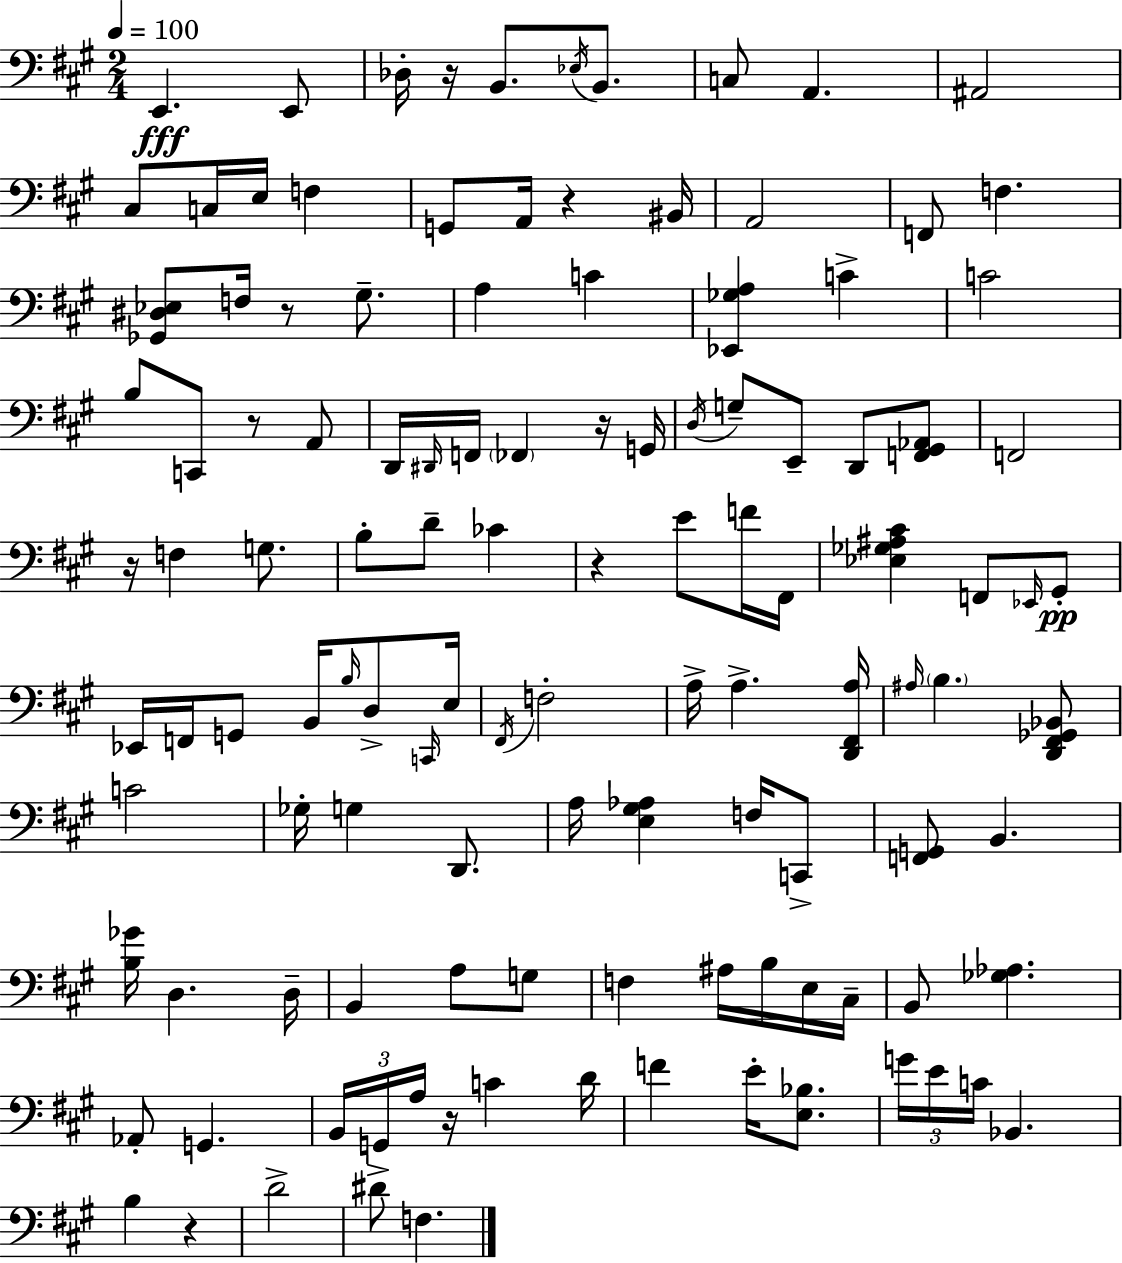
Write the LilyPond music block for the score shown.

{
  \clef bass
  \numericTimeSignature
  \time 2/4
  \key a \major
  \tempo 4 = 100
  e,4.\fff e,8 | des16-. r16 b,8. \acciaccatura { ees16 } b,8. | c8 a,4. | ais,2 | \break cis8 c16 e16 f4 | g,8 a,16 r4 bis,16 | a,2 | f,8 f4. | \break <ges, dis ees>8 f16 r8 gis8.-- | a4 c'4 | <ees, ges a>4 c'4-> | c'2 | \break b8 c,8 r8 a,8 | d,16 \grace { dis,16 } f,16 \parenthesize fes,4 r16 g,16 | \acciaccatura { d16 } g8-- e,8-- d,8 <f, gis, aes,>8 | f,2 | \break r16 f4 g8. | b8-. d'8-- ces'4 | r4 e'8 f'16 fis,16 | <ees ges ais cis'>4 f,8 \grace { ees,16 } gis,8-.\pp | \break ees,16 f,16 g,8 b,16 \grace { b16 } d8-> \grace { c,16 } e16 | \acciaccatura { fis,16 } f2-. | a16-> a4.-> <d, fis, a>16 | \grace { ais16 } \parenthesize b4. <d, fis, ges, bes,>8 | \break c'2 | ges16-. g4 d,8. | a16 <e gis aes>4 f16 c,8-> | <f, g,>8 b,4. | \break <b ges'>16 d4. d16-- | b,4 a8 g8 | f4 ais16 b16 e16 cis16-- | b,8 <ges aes>4. | \break aes,8-. g,4. | \tuplet 3/2 { b,16 g,16 a16 } r16 c'4 d'16 | f'4 e'16-. <e bes>8. | \tuplet 3/2 { g'16 e'16 c'16 } bes,4. | \break b4 r4 | d'2-> | dis'8-> f4. | \bar "|."
}